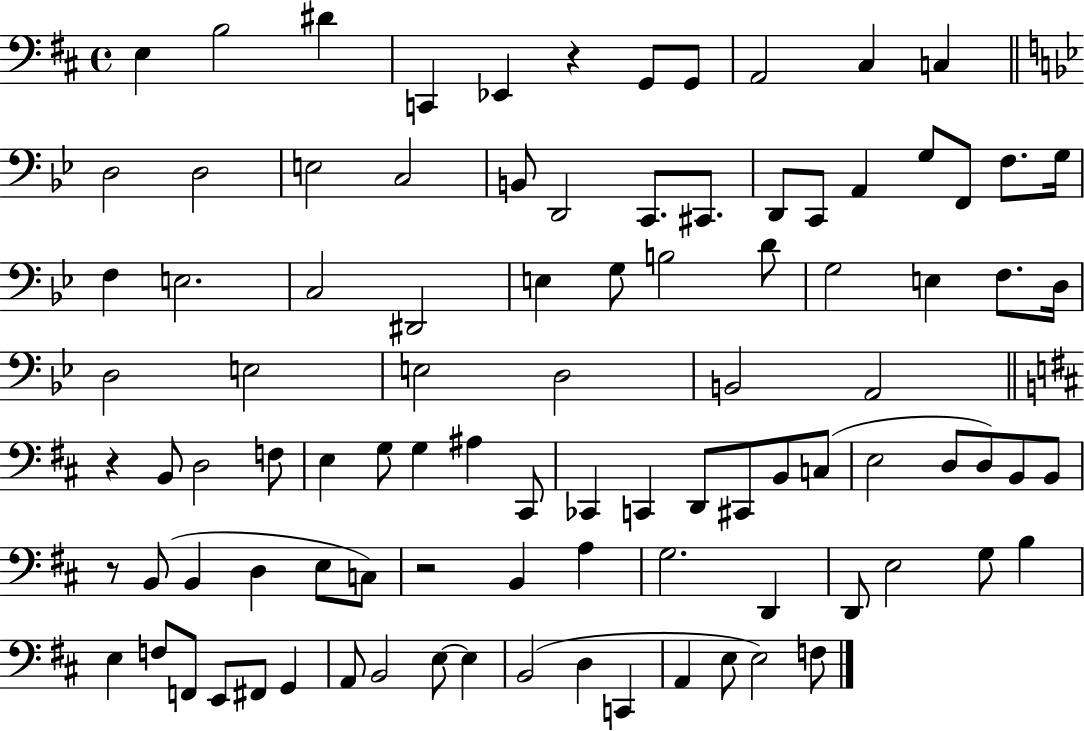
{
  \clef bass
  \time 4/4
  \defaultTimeSignature
  \key d \major
  e4 b2 dis'4 | c,4 ees,4 r4 g,8 g,8 | a,2 cis4 c4 | \bar "||" \break \key bes \major d2 d2 | e2 c2 | b,8 d,2 c,8. cis,8. | d,8 c,8 a,4 g8 f,8 f8. g16 | \break f4 e2. | c2 dis,2 | e4 g8 b2 d'8 | g2 e4 f8. d16 | \break d2 e2 | e2 d2 | b,2 a,2 | \bar "||" \break \key b \minor r4 b,8 d2 f8 | e4 g8 g4 ais4 cis,8 | ces,4 c,4 d,8 cis,8 b,8 c8( | e2 d8 d8) b,8 b,8 | \break r8 b,8( b,4 d4 e8 c8) | r2 b,4 a4 | g2. d,4 | d,8 e2 g8 b4 | \break e4 f8 f,8 e,8 fis,8 g,4 | a,8 b,2 e8~ e4 | b,2( d4 c,4 | a,4 e8 e2) f8 | \break \bar "|."
}